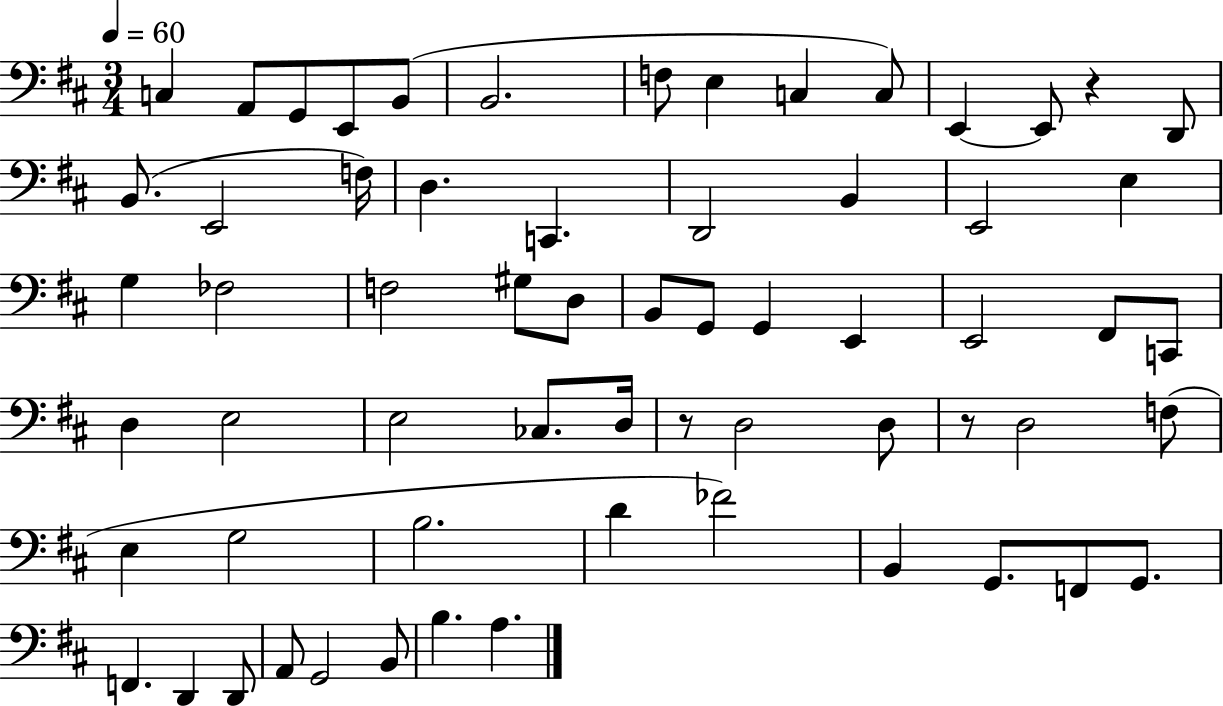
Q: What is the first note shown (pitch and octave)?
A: C3